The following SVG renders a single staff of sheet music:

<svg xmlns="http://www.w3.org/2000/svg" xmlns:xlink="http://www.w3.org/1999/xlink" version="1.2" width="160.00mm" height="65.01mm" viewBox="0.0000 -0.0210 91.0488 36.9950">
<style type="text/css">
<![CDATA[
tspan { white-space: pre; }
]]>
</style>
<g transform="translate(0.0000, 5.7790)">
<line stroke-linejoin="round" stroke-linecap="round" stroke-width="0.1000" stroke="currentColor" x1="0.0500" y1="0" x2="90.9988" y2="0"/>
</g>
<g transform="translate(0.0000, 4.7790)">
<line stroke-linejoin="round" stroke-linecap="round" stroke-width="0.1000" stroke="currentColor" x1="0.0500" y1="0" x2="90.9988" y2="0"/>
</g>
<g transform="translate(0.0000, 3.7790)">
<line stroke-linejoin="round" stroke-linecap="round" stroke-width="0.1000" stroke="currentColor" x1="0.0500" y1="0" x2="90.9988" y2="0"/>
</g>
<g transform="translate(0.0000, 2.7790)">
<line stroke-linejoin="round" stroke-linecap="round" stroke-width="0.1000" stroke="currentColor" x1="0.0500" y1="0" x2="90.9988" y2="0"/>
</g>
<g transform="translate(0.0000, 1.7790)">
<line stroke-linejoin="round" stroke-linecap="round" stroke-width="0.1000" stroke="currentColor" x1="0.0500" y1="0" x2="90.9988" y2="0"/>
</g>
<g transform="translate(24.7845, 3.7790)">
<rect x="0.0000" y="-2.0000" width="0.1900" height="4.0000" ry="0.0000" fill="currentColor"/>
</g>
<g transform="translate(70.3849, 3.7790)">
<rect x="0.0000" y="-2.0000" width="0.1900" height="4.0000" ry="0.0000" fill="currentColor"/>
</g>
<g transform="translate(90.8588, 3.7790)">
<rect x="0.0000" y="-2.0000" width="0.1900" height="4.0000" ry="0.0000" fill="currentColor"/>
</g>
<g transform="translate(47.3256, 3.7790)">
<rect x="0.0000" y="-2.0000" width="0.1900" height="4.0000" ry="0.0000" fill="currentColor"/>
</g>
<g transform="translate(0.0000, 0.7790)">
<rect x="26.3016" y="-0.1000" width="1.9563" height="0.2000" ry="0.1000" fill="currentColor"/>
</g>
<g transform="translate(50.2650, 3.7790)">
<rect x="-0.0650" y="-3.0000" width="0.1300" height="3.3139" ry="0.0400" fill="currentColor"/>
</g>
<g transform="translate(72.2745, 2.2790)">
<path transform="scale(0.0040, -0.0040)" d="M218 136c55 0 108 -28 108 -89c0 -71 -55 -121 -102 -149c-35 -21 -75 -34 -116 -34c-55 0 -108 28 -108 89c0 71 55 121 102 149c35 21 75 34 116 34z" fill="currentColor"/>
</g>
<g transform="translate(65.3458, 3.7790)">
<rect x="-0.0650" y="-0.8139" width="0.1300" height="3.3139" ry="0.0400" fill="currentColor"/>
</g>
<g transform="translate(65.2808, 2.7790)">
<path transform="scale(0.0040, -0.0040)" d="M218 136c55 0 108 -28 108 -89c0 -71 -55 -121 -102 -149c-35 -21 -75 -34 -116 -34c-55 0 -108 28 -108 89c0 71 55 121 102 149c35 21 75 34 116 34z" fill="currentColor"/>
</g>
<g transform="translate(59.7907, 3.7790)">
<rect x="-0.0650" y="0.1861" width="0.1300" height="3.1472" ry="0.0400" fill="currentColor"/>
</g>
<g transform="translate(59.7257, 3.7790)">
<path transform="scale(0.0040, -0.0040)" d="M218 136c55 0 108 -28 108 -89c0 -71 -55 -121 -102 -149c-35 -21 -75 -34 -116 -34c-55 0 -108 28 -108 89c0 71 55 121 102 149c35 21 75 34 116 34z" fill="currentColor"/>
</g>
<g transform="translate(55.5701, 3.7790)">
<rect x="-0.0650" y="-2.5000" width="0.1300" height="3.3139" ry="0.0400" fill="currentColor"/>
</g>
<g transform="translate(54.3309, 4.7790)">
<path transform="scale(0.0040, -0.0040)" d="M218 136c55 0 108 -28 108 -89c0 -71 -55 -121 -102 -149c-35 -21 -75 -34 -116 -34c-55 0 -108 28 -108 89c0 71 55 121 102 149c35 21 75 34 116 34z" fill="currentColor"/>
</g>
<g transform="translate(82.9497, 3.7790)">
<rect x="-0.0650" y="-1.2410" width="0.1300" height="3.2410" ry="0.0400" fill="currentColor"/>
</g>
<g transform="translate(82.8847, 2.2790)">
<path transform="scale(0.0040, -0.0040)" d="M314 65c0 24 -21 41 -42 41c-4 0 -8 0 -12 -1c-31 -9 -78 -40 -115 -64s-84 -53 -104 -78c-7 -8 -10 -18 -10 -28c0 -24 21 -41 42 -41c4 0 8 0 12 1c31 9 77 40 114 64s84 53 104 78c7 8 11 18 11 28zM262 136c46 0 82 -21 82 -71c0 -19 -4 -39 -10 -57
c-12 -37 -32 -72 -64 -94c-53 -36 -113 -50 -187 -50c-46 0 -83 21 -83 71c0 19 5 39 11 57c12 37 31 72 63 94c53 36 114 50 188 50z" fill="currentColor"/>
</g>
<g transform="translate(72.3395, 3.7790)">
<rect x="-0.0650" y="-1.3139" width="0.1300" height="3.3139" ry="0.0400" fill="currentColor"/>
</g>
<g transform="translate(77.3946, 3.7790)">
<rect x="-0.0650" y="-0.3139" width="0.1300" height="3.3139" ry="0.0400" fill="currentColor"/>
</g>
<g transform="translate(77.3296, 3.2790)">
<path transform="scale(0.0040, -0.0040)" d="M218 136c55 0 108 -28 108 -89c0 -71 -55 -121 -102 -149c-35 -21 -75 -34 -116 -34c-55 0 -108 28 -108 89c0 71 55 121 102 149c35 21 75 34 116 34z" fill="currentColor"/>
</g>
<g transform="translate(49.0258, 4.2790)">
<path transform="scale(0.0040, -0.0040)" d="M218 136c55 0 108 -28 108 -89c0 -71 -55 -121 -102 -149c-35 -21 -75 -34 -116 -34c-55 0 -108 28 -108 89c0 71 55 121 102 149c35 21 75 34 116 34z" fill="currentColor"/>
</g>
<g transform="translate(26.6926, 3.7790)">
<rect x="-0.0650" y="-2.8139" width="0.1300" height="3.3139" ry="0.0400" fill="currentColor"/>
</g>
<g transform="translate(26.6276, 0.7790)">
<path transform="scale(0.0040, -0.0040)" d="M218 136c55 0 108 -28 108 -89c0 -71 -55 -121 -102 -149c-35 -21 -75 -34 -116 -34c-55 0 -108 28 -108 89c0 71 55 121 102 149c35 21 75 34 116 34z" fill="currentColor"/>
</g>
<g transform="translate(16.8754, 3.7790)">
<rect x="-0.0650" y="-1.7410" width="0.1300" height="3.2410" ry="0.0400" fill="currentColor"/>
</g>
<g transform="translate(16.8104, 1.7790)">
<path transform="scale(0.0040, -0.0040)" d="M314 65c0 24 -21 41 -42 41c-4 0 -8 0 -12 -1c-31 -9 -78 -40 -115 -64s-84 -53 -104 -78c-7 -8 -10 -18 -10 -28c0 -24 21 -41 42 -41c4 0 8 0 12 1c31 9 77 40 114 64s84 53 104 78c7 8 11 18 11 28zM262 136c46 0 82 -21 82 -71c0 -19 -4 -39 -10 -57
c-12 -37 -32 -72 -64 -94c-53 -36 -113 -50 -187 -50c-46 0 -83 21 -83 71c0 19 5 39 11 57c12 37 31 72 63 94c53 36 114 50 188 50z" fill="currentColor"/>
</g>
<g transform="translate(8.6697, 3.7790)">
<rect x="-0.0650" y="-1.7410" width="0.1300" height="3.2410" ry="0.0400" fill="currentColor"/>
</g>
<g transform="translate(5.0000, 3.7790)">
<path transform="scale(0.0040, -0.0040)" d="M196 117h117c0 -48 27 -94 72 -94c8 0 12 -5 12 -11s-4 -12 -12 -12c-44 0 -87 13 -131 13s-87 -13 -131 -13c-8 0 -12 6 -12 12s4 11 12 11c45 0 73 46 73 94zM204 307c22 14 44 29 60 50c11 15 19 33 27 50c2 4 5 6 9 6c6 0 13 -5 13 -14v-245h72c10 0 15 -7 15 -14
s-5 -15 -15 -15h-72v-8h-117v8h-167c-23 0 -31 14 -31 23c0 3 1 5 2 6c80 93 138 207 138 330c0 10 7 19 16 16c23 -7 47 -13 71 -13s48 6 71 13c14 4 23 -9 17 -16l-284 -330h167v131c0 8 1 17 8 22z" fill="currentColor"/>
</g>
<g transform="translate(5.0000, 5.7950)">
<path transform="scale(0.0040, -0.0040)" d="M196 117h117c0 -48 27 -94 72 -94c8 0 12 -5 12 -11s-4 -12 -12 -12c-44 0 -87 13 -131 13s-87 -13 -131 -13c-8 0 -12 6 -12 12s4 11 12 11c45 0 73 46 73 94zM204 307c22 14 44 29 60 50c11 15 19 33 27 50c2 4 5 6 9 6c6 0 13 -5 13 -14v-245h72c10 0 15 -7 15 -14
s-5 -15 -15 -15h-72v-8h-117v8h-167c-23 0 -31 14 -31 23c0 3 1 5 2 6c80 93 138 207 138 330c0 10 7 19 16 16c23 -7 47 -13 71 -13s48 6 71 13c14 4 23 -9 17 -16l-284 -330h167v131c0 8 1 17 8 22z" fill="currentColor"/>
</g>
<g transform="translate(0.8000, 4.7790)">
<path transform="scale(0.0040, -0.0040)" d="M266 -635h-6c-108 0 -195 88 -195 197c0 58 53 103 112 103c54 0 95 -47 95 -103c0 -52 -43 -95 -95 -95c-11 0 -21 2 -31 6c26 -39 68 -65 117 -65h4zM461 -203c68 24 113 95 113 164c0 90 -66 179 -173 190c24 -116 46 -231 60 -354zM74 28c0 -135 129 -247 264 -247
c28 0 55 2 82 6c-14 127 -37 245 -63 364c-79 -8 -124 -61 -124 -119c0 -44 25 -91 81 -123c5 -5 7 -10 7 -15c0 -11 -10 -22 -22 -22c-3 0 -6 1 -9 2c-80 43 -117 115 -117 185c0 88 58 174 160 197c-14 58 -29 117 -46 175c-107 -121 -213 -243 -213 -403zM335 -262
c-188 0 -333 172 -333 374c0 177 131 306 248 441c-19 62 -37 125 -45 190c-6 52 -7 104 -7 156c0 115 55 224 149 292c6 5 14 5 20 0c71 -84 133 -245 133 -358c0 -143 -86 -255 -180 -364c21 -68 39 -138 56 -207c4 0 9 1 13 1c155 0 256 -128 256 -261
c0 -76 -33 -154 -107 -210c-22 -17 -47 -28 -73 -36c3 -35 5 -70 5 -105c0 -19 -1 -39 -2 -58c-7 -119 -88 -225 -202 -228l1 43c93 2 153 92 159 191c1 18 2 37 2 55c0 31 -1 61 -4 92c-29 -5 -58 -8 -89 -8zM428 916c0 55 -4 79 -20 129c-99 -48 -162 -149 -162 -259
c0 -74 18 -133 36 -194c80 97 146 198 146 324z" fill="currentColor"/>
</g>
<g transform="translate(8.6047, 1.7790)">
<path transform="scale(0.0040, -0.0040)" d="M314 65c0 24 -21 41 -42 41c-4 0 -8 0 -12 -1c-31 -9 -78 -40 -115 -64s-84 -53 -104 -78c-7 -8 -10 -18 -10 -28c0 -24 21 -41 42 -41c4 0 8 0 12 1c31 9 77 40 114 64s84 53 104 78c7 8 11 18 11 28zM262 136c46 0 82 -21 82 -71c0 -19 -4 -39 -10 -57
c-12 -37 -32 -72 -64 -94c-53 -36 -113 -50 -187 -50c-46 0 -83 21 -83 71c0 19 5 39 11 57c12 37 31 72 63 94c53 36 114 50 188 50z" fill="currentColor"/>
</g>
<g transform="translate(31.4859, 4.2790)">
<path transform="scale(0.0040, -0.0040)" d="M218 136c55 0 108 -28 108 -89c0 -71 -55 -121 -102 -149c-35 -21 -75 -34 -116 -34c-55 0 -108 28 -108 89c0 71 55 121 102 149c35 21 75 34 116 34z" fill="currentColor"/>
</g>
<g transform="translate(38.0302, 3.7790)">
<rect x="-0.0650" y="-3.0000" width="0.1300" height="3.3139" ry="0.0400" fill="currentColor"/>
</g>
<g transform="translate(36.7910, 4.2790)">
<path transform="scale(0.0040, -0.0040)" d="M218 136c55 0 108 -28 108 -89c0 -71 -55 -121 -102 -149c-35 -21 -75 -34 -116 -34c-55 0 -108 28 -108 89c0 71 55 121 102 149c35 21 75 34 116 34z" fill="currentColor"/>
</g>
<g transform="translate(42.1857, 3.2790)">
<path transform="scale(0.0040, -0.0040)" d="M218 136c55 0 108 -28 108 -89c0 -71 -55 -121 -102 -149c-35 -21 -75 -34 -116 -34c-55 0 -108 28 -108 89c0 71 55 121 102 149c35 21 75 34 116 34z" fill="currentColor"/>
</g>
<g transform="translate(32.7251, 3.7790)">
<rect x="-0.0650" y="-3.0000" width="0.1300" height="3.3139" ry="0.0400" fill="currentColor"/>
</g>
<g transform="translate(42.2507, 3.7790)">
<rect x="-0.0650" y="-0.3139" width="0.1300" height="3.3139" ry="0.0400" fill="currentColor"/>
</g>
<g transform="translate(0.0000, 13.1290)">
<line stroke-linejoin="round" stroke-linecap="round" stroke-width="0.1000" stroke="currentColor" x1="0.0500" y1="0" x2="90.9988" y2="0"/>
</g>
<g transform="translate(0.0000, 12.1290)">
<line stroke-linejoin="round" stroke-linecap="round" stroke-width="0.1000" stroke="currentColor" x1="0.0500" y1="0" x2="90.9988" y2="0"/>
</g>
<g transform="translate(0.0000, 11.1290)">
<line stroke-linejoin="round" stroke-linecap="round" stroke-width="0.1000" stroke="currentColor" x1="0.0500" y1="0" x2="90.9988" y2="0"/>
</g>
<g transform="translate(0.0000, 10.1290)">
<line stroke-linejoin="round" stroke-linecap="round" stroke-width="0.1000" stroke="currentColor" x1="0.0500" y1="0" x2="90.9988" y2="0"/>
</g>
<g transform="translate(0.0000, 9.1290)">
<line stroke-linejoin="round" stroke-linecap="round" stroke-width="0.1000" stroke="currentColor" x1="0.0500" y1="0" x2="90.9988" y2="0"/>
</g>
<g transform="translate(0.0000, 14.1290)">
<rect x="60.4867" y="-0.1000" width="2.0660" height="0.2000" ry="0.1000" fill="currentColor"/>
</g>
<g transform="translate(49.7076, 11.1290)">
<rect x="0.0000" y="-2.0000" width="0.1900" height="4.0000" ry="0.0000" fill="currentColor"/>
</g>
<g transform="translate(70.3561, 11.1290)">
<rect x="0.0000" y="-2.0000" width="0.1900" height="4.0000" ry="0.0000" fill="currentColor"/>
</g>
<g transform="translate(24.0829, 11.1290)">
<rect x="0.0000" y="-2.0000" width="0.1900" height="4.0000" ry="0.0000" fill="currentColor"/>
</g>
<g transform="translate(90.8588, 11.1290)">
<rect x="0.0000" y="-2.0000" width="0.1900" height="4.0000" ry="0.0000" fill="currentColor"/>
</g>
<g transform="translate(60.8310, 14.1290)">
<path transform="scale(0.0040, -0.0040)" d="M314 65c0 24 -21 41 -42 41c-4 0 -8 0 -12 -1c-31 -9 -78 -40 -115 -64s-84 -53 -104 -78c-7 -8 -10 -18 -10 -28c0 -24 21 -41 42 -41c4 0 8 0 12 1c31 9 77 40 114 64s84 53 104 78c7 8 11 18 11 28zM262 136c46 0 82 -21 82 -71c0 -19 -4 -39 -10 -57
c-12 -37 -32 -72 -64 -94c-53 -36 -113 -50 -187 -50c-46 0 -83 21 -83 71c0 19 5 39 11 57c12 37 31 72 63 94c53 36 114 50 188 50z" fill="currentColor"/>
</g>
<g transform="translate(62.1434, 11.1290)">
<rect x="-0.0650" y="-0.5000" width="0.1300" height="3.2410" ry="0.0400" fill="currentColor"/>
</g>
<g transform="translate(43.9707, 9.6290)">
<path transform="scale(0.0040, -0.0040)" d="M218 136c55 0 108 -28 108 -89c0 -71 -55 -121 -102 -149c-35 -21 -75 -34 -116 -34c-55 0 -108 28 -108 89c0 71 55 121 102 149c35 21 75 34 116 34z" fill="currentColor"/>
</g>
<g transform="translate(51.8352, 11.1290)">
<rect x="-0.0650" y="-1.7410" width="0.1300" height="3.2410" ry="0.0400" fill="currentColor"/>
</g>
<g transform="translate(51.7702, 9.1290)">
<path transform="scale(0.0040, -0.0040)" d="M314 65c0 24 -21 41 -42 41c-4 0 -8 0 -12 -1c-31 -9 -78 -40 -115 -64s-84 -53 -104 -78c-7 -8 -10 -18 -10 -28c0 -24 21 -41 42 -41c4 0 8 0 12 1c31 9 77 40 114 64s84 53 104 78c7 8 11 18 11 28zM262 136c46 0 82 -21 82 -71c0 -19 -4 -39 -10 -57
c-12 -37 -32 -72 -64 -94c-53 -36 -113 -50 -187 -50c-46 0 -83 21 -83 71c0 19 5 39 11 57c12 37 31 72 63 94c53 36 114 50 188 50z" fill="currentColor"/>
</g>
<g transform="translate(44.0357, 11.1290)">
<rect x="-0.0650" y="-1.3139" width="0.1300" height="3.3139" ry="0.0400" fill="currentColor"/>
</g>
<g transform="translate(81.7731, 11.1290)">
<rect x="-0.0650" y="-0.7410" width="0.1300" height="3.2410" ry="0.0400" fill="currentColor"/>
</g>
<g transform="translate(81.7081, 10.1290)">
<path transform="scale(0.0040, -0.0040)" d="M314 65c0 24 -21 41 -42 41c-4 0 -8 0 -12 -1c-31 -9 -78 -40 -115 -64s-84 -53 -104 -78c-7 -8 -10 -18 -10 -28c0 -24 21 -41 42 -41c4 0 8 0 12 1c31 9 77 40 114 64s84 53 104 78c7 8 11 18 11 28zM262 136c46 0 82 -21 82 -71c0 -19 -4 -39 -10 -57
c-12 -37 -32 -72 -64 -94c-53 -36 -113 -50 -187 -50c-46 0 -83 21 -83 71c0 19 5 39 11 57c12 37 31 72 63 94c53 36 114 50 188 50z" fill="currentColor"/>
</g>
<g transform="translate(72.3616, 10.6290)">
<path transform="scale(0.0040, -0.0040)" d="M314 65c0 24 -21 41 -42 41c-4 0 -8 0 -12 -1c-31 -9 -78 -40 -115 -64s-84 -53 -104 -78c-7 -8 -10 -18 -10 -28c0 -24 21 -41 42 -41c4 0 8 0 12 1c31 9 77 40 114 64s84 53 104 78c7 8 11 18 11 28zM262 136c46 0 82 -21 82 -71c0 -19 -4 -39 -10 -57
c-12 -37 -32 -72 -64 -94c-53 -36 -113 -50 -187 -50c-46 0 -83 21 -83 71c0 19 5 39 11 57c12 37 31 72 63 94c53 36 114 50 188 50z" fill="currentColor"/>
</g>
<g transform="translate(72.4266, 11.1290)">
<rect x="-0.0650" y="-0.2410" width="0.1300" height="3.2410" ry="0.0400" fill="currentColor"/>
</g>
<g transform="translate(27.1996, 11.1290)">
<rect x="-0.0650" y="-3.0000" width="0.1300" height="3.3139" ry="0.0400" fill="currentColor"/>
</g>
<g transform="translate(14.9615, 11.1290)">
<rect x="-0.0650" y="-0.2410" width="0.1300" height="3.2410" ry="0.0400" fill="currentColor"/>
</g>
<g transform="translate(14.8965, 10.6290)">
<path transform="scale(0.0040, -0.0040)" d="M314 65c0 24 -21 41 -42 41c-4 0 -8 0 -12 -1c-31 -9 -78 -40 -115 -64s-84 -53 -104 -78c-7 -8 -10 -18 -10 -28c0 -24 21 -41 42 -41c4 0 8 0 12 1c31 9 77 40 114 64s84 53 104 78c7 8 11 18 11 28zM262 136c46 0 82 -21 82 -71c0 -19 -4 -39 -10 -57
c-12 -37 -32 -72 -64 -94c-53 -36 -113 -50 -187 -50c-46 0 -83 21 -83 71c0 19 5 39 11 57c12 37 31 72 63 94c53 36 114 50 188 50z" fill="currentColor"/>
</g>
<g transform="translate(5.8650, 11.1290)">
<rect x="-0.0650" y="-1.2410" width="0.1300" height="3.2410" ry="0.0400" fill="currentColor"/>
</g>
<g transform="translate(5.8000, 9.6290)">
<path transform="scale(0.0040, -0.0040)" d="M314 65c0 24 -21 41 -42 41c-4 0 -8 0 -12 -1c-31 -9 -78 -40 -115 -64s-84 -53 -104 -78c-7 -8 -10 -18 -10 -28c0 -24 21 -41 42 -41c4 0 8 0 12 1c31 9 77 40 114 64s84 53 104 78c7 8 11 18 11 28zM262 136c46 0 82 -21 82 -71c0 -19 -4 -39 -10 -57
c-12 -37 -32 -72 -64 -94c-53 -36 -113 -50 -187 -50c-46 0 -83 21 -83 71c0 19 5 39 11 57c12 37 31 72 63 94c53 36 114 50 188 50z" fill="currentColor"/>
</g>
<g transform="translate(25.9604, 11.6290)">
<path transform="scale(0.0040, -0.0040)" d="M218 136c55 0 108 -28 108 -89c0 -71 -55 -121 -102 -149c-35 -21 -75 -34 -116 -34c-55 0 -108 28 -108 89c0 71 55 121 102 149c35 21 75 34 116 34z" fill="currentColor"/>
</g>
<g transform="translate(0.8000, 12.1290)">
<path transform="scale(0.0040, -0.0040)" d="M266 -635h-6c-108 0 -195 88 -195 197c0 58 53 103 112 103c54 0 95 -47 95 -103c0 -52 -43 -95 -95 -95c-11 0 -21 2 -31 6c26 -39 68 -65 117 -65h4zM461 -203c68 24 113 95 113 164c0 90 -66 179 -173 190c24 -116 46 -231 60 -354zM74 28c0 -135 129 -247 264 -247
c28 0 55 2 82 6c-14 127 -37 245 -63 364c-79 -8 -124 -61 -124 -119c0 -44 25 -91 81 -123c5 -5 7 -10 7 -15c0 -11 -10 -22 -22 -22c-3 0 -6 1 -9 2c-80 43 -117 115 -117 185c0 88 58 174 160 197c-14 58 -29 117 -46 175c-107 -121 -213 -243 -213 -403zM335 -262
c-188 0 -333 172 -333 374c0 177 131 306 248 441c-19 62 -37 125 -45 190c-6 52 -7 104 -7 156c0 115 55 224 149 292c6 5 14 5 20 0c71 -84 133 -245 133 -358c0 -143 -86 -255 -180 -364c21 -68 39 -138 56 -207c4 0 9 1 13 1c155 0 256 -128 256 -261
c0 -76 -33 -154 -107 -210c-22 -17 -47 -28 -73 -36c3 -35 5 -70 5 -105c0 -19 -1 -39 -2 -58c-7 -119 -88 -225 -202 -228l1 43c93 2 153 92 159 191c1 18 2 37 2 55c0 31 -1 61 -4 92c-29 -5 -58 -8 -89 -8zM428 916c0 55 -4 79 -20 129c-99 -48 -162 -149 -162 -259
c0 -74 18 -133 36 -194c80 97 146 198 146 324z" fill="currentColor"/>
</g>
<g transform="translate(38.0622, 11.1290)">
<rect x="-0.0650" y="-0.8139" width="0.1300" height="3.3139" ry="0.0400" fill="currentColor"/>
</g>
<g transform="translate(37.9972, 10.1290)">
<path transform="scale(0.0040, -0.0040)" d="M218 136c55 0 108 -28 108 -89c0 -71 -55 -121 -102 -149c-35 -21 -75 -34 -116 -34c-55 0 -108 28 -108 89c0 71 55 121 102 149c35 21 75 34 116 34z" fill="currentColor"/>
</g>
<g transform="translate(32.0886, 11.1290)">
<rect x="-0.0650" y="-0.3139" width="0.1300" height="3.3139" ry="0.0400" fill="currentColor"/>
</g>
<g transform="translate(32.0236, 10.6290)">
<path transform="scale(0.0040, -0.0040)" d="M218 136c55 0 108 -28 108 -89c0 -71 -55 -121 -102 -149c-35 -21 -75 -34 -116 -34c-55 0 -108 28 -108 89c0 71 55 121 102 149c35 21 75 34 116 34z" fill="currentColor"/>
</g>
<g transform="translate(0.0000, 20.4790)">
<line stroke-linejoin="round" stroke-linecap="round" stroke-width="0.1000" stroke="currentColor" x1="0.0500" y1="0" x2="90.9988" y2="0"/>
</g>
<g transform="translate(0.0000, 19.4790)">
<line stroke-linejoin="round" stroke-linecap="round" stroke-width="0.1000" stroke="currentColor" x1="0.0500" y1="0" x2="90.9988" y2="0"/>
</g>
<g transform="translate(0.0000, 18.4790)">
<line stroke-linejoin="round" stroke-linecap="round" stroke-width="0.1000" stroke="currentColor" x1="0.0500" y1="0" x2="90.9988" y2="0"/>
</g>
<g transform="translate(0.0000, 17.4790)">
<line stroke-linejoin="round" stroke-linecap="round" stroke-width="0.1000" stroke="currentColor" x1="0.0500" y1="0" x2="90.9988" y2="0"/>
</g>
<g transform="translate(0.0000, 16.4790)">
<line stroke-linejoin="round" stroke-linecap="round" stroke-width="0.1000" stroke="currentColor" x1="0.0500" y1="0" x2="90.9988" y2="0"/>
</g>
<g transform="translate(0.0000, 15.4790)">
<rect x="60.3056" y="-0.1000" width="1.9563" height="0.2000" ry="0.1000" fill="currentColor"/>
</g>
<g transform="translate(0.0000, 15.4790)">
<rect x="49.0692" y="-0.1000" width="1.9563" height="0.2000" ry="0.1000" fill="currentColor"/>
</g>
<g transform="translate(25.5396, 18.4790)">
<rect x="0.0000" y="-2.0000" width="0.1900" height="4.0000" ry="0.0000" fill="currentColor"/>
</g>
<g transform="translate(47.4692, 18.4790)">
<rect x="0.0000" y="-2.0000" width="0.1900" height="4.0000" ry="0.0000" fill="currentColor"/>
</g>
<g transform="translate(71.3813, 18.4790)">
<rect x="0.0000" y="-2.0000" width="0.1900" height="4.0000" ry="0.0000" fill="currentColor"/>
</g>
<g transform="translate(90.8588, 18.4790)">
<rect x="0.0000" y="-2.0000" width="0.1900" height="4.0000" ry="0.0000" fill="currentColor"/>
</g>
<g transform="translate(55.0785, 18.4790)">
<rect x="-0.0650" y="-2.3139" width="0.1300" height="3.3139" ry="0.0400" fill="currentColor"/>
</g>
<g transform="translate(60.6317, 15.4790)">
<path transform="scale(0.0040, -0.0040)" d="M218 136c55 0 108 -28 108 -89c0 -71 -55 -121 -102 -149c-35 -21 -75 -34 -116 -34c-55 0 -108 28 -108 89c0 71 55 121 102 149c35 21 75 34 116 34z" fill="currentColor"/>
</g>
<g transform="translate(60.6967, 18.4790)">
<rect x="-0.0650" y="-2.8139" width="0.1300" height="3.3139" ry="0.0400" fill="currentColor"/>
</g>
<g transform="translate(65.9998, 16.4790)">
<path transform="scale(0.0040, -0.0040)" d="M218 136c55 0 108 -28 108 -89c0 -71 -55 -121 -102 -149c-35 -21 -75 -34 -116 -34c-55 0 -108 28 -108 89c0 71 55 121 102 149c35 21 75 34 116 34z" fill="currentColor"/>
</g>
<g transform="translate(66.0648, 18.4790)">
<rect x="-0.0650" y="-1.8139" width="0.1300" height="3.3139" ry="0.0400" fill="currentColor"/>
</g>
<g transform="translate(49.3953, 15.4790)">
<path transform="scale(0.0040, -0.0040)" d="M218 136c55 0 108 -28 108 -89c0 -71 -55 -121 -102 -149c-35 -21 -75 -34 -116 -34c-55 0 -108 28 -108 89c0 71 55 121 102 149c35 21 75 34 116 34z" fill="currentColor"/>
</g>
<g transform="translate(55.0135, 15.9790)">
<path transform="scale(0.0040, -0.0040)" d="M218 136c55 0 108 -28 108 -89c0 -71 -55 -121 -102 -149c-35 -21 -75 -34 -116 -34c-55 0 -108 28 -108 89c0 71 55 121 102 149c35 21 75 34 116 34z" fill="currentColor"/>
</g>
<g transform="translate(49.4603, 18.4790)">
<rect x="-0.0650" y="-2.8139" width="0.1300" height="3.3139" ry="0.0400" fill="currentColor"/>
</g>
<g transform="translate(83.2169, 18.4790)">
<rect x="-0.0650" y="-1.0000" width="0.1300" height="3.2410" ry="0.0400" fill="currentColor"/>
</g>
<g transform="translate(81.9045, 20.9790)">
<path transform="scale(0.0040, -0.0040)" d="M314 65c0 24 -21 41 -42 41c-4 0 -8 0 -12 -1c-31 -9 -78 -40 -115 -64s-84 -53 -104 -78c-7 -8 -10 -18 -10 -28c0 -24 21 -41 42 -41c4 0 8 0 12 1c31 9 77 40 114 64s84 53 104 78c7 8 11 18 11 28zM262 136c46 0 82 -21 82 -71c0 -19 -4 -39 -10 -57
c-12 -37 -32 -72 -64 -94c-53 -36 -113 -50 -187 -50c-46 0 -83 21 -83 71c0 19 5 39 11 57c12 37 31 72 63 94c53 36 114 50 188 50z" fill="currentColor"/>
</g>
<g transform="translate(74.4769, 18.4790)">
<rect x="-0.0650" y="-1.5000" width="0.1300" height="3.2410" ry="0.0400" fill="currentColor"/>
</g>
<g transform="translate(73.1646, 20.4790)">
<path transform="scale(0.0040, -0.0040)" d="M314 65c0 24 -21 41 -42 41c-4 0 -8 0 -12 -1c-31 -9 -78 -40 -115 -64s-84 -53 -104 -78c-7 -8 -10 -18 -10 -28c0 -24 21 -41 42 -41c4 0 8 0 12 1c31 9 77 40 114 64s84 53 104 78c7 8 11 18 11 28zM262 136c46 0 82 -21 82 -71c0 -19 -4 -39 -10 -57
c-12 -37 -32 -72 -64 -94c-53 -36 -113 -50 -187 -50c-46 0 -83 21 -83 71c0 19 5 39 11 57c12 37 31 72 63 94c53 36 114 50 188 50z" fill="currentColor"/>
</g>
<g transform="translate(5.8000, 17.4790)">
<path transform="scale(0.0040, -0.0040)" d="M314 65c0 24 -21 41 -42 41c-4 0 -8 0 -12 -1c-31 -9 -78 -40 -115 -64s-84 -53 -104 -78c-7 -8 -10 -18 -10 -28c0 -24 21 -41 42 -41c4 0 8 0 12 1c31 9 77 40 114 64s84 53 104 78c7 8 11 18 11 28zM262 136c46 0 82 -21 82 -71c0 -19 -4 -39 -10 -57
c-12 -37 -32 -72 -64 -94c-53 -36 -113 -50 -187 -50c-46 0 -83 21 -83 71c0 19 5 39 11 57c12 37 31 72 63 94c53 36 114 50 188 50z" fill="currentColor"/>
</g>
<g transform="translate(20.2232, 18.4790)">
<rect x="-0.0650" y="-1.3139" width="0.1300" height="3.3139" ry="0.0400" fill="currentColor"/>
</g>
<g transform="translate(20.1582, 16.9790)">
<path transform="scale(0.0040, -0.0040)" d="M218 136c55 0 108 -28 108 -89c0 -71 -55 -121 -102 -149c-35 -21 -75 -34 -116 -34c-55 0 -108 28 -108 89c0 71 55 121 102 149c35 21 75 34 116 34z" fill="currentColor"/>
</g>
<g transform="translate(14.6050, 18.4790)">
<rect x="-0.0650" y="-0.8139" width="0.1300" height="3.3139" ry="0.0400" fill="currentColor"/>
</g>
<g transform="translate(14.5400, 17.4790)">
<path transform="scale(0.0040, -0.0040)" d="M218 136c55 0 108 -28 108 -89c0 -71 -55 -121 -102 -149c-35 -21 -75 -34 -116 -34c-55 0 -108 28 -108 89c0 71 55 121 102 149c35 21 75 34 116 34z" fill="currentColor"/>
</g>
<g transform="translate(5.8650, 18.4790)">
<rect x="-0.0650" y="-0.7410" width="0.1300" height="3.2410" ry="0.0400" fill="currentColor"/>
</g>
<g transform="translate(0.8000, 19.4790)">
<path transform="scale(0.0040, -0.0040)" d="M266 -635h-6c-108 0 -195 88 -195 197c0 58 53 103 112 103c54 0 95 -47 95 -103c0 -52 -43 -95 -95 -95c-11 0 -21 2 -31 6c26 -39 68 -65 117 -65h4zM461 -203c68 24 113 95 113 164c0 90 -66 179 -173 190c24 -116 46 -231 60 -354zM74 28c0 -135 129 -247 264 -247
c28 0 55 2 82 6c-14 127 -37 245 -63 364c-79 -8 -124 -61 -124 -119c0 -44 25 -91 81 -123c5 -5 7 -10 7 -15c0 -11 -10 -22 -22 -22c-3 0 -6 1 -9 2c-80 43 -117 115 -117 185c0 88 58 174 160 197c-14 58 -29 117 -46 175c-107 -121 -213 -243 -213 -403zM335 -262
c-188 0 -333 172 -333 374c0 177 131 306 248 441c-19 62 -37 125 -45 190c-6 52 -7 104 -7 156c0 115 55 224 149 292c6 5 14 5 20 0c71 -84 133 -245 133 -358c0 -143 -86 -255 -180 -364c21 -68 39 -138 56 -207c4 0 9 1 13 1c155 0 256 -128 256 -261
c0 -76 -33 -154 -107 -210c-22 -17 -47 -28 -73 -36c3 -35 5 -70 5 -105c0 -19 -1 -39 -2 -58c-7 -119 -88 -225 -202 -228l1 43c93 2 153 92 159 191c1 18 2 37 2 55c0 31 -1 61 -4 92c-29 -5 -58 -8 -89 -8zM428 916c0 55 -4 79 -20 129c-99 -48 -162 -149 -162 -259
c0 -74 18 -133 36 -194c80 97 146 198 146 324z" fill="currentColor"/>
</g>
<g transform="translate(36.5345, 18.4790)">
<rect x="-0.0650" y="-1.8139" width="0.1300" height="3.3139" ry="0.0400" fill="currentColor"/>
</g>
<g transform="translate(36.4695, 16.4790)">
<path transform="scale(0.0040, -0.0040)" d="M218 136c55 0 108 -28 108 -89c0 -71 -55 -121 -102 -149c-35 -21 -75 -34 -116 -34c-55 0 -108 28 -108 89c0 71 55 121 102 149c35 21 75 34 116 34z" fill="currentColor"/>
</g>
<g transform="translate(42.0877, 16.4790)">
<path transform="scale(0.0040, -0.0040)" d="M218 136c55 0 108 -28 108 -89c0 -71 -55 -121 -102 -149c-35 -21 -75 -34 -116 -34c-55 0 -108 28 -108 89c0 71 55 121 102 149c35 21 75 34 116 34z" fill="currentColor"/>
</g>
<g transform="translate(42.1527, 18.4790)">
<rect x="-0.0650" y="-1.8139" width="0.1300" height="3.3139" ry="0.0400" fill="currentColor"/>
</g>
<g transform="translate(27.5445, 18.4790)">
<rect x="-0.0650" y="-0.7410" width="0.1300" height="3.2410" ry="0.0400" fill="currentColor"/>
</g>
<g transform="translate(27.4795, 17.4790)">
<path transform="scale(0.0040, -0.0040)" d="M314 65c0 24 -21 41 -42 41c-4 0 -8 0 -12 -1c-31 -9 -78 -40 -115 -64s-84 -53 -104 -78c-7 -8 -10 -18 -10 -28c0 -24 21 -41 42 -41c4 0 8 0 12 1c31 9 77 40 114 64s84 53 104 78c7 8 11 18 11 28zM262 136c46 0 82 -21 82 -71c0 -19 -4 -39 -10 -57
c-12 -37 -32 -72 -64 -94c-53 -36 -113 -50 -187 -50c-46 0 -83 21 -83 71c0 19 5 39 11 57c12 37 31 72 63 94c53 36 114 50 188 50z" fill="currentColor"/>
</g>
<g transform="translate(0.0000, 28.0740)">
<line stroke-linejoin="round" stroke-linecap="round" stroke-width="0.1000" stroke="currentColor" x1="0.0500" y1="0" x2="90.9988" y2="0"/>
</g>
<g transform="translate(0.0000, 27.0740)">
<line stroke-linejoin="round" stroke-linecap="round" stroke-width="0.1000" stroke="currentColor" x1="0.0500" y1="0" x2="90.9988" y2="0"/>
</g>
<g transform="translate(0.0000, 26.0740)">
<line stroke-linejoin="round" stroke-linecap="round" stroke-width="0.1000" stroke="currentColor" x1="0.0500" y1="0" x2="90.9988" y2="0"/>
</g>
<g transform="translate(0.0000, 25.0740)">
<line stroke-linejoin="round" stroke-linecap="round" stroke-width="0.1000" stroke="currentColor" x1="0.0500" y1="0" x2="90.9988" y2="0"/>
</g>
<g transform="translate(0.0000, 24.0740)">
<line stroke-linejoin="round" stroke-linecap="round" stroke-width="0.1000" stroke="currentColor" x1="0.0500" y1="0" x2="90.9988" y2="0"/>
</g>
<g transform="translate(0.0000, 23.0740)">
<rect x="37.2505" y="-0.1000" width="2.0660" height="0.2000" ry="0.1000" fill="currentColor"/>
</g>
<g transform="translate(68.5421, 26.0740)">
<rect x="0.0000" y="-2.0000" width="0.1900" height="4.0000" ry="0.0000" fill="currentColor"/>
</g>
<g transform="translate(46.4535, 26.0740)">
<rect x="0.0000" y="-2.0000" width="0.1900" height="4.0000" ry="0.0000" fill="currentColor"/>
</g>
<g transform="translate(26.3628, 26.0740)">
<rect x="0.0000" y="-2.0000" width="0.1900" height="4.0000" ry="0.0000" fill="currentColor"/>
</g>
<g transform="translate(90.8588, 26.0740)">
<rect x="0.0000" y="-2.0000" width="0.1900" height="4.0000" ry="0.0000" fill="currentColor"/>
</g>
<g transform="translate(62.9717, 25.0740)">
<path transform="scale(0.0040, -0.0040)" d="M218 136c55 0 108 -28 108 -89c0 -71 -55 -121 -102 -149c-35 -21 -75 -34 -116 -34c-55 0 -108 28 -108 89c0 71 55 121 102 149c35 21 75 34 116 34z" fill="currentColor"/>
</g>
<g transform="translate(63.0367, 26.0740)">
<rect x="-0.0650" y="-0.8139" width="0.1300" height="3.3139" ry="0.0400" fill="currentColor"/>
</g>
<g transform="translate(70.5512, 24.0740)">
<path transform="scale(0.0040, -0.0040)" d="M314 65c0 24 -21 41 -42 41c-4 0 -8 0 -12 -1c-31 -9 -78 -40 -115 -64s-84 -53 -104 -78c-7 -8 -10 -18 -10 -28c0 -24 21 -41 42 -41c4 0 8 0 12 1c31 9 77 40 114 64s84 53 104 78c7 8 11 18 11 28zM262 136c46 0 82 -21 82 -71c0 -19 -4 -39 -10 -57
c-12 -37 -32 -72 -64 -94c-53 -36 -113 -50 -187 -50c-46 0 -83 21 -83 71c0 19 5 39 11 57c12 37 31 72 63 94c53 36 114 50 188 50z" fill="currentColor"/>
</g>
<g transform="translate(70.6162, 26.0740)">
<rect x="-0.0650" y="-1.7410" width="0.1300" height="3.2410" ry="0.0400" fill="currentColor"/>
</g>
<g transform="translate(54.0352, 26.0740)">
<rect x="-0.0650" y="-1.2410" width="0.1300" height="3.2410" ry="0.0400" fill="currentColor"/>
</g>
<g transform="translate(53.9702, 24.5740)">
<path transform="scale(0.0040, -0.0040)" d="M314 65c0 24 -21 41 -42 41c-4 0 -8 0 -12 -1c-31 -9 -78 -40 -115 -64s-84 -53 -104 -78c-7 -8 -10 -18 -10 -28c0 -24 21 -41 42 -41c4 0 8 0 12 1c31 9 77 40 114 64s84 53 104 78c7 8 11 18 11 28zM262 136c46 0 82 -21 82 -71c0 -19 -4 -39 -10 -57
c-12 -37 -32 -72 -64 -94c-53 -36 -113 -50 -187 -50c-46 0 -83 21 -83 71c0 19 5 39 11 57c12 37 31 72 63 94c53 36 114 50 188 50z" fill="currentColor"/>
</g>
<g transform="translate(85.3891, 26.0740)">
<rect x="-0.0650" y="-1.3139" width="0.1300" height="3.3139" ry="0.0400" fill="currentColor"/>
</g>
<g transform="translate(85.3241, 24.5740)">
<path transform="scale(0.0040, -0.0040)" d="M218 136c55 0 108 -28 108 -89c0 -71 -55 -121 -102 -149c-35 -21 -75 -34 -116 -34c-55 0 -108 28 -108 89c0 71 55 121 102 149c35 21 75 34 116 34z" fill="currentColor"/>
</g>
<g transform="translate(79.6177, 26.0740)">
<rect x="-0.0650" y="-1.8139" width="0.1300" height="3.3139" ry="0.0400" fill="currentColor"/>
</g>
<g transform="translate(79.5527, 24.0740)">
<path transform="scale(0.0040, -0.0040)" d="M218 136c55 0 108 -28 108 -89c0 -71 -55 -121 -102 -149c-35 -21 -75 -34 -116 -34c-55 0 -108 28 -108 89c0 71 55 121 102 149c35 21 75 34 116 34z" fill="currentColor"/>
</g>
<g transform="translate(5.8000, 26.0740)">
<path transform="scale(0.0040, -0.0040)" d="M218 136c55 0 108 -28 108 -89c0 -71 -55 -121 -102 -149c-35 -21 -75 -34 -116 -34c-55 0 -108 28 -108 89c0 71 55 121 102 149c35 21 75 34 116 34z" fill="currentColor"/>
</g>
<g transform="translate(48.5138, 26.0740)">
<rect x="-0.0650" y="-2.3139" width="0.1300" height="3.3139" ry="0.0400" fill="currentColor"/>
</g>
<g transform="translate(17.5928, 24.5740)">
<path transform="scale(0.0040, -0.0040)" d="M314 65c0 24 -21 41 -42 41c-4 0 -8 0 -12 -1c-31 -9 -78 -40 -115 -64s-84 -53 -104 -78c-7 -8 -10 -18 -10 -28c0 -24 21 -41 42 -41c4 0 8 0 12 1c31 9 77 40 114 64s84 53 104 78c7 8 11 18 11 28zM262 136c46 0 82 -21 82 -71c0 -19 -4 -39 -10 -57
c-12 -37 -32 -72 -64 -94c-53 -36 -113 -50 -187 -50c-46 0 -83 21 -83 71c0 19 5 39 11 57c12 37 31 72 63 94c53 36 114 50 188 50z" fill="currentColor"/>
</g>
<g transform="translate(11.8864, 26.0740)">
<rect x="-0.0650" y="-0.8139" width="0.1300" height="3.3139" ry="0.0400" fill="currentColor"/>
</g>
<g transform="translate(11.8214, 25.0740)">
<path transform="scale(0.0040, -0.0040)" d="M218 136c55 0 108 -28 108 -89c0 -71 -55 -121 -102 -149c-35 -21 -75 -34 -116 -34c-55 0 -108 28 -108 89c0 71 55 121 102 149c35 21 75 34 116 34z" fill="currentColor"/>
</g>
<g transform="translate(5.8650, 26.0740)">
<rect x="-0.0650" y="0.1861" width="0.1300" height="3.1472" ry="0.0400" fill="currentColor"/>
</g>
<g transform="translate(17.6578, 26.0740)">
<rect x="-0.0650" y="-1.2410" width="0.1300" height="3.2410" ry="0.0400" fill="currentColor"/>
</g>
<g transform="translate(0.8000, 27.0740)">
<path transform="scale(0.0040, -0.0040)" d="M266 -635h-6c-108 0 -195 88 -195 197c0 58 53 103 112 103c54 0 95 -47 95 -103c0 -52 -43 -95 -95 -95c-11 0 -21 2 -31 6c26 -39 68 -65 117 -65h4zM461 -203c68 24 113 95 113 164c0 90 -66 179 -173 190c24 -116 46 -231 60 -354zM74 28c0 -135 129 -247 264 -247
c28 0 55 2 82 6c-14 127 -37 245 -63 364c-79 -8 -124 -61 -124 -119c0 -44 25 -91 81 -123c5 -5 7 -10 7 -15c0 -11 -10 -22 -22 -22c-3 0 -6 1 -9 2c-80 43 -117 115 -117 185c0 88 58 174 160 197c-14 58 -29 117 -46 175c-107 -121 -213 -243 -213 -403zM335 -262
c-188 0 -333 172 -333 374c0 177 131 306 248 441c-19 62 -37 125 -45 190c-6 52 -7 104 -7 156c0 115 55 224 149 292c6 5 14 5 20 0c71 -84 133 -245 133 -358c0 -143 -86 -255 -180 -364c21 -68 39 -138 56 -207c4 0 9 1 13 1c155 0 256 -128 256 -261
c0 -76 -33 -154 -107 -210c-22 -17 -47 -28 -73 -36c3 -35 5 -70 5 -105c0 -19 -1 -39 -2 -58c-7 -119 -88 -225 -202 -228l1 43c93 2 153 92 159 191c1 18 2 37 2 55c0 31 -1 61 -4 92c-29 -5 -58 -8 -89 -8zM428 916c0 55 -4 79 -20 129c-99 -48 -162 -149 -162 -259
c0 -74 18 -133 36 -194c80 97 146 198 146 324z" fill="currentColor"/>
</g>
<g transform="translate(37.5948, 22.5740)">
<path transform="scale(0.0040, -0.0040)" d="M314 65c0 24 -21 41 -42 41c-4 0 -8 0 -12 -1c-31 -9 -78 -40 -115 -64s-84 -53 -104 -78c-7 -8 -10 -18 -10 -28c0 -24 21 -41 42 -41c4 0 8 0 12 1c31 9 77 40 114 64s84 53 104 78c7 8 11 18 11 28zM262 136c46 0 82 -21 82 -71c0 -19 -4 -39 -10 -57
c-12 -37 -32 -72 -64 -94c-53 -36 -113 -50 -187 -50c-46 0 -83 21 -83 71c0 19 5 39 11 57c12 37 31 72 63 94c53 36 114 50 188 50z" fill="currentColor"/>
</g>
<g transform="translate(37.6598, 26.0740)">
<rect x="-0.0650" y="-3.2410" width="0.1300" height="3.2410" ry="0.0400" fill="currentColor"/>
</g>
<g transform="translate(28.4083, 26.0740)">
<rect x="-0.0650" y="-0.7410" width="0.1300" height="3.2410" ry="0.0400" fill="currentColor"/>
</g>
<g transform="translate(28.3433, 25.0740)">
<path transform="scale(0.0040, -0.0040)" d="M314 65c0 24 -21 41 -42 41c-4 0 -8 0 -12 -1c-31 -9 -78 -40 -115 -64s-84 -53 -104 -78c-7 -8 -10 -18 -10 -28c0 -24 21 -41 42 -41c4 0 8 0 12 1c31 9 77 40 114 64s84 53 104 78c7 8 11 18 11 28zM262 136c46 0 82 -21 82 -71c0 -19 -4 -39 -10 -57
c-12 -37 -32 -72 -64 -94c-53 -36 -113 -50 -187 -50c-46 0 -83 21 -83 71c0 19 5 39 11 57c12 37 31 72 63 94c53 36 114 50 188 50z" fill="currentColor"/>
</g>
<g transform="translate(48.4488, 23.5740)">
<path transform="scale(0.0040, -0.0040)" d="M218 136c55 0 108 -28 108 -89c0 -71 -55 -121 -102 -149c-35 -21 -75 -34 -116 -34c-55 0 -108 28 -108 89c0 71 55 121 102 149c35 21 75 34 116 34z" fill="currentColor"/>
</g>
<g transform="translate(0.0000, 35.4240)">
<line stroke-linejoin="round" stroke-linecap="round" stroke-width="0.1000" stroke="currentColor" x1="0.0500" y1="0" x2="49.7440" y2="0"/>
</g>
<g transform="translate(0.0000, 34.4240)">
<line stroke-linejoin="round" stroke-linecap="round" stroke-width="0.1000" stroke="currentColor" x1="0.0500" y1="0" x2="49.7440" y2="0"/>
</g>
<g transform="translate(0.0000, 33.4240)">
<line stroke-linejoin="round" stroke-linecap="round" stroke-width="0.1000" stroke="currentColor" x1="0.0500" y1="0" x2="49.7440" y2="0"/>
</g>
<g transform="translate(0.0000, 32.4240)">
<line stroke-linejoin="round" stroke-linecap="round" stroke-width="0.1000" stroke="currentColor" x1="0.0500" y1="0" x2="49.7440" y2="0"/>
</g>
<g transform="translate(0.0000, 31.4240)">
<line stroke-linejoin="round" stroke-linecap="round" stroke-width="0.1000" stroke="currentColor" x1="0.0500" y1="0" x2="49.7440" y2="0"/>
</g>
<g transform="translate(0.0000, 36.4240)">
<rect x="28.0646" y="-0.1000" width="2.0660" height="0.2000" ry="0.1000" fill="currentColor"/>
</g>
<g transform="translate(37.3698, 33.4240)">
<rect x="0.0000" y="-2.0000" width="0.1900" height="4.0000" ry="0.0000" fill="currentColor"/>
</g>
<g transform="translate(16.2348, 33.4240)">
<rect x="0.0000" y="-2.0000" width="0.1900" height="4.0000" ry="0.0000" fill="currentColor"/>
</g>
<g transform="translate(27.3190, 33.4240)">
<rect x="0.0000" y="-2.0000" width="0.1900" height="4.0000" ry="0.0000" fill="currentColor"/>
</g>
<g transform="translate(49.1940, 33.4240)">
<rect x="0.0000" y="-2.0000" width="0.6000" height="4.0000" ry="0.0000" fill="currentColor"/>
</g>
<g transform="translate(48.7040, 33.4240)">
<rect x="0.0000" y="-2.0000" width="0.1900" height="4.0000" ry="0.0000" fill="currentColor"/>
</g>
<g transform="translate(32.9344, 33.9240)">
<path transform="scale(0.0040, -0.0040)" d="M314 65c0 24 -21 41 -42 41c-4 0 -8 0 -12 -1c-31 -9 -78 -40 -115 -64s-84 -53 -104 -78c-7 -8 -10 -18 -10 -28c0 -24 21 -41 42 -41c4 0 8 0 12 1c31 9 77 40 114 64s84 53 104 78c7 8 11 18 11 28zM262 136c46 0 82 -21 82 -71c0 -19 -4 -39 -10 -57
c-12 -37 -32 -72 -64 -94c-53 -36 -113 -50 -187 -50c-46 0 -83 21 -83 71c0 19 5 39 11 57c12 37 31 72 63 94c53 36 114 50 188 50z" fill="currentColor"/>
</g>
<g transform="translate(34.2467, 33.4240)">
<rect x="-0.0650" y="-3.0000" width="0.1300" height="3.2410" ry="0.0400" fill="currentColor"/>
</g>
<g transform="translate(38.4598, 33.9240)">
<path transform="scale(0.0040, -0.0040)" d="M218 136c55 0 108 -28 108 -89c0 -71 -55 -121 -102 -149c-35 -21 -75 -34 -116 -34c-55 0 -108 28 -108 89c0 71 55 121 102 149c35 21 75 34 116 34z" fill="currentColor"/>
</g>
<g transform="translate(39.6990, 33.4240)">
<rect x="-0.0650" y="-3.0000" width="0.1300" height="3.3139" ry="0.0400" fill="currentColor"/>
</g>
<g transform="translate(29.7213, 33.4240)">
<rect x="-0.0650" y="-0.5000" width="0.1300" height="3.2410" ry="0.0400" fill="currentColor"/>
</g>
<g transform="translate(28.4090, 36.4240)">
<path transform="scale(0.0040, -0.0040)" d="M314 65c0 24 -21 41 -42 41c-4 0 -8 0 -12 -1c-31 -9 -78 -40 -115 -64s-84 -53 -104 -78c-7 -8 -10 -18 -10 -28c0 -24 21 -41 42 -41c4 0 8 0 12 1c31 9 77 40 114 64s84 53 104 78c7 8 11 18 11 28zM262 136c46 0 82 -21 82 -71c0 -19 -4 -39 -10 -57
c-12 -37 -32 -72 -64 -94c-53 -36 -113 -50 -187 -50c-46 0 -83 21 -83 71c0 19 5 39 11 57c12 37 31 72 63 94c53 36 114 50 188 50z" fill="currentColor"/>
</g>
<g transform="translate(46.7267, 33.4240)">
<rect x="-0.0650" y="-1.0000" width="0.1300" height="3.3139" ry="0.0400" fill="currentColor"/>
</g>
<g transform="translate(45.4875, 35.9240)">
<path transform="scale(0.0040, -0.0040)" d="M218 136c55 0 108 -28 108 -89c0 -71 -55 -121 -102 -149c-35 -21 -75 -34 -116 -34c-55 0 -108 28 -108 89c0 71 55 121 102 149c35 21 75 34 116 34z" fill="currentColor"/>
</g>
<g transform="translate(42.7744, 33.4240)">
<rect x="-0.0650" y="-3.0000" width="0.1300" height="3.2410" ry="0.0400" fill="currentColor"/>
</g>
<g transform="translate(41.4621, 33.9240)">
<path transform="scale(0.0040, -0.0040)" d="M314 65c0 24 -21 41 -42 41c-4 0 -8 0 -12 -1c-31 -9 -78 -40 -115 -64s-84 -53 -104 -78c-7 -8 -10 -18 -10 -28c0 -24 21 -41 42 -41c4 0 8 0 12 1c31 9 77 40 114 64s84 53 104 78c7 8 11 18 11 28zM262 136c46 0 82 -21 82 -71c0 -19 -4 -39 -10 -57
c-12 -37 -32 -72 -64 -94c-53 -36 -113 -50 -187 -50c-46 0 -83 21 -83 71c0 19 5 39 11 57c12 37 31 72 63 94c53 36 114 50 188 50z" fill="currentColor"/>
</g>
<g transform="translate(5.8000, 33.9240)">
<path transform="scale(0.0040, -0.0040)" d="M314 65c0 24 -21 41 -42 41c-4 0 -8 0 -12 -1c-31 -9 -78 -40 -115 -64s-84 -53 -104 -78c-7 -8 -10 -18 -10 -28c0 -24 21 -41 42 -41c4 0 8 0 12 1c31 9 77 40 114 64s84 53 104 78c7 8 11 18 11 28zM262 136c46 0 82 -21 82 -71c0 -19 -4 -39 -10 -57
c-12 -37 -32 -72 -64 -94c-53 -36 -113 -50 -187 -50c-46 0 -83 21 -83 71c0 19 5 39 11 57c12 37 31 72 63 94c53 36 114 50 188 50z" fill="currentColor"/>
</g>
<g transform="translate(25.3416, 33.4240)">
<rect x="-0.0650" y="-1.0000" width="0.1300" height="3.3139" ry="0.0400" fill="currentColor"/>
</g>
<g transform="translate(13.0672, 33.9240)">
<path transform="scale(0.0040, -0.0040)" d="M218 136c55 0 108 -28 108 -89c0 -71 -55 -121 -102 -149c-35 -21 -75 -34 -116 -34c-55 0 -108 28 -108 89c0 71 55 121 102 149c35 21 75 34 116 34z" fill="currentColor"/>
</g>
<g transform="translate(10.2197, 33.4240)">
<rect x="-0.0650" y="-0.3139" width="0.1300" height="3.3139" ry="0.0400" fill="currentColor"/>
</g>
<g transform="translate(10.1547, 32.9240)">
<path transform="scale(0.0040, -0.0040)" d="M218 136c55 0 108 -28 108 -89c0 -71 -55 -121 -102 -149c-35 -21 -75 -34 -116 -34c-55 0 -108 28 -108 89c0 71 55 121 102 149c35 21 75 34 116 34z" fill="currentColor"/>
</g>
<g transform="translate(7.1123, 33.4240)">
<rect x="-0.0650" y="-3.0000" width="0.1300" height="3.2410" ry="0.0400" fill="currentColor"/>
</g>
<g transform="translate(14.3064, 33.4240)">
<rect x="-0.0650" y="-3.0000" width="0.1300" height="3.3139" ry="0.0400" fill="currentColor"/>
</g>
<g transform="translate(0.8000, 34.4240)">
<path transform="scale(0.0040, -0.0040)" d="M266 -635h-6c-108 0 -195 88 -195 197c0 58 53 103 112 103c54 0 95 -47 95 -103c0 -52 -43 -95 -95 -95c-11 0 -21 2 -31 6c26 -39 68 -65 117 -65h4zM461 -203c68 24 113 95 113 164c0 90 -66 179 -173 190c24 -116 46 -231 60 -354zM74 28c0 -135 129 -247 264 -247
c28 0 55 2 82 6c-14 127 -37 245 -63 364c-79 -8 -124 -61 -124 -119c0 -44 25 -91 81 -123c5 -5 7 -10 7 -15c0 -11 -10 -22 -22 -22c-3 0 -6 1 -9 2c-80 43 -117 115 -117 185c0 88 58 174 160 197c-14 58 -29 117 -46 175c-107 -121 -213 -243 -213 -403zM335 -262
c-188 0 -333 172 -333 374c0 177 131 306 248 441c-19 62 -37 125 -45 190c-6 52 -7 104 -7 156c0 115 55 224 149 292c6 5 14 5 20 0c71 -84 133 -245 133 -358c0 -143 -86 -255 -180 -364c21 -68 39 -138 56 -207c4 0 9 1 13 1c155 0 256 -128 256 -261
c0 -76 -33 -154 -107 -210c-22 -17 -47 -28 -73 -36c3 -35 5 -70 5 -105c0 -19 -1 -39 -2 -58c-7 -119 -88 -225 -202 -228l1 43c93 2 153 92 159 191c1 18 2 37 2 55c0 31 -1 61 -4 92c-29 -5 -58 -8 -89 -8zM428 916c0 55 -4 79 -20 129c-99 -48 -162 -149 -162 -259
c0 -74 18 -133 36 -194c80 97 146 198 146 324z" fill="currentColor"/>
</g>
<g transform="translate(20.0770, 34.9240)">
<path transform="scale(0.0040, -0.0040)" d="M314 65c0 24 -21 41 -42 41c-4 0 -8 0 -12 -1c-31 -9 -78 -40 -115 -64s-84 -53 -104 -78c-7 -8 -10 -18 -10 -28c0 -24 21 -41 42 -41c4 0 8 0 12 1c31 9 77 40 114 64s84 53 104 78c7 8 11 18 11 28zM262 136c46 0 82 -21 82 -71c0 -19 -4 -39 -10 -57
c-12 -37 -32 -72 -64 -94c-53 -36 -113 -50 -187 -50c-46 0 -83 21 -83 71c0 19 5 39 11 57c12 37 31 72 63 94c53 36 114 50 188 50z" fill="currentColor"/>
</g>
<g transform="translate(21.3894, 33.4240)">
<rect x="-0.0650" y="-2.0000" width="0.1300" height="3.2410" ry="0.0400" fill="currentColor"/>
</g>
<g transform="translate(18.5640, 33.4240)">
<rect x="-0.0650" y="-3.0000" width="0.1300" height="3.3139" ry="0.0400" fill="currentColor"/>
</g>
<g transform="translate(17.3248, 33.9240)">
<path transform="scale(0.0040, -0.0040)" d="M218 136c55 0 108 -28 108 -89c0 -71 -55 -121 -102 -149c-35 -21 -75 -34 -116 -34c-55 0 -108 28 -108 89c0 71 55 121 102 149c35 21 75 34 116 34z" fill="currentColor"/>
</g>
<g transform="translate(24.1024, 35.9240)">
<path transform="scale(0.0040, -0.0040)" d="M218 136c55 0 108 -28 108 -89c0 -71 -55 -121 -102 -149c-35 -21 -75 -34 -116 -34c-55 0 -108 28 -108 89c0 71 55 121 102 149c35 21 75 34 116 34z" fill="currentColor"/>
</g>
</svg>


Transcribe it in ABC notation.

X:1
T:
M:4/4
L:1/8
K:C
f4 f4 | a2 A2 A2 c2 | A2 G2 B2 d2 | e2 c2 e4 |
e4 c4 | A2 c2 d2 e2 | f4 C4 | c4 d4 |
d4 d2 e2 | d4 f2 f2 | a2 g2 a2 f2 | E4 D4 |
B2 d2 e4 | d4 b4 | g2 e4 d2 | f4 f2 e2 |
A4 c2 A2 | A2 F4 D2 | C4 A4 | A2 A4 D2 |]